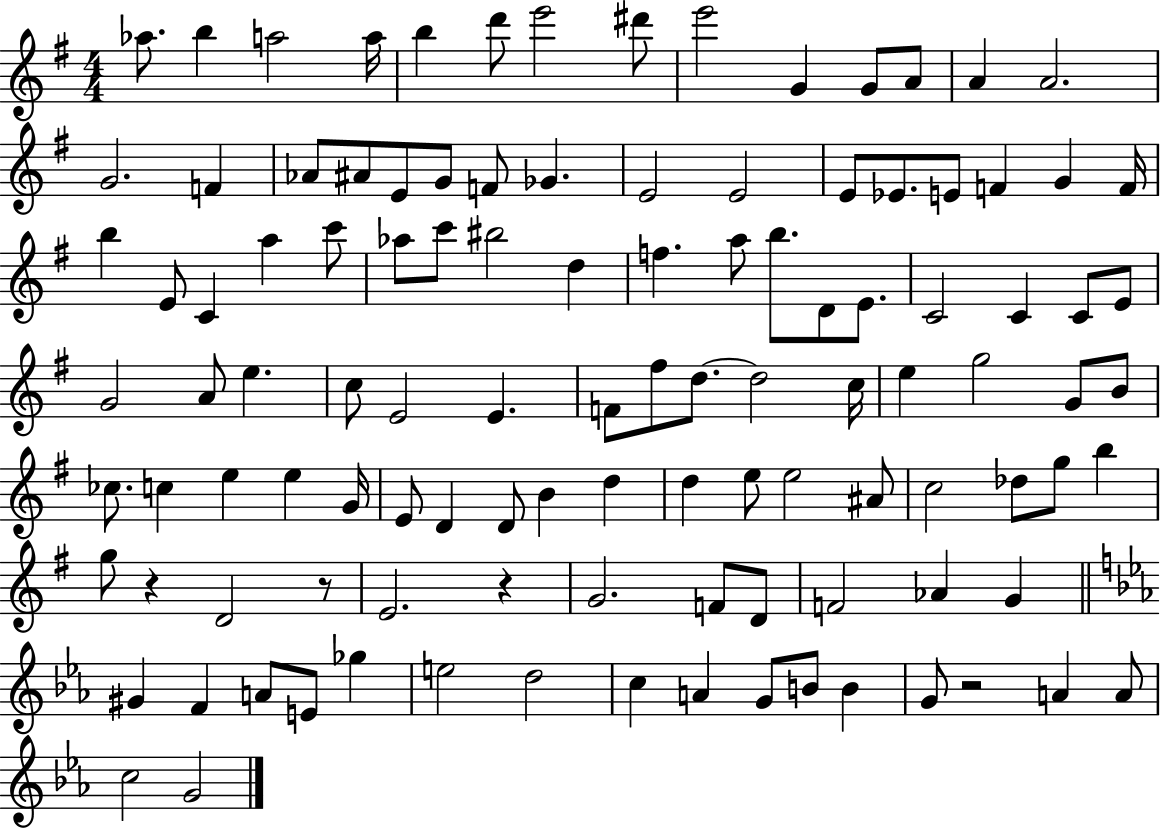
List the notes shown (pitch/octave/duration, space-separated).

Ab5/e. B5/q A5/h A5/s B5/q D6/e E6/h D#6/e E6/h G4/q G4/e A4/e A4/q A4/h. G4/h. F4/q Ab4/e A#4/e E4/e G4/e F4/e Gb4/q. E4/h E4/h E4/e Eb4/e. E4/e F4/q G4/q F4/s B5/q E4/e C4/q A5/q C6/e Ab5/e C6/e B#5/h D5/q F5/q. A5/e B5/e. D4/e E4/e. C4/h C4/q C4/e E4/e G4/h A4/e E5/q. C5/e E4/h E4/q. F4/e F#5/e D5/e. D5/h C5/s E5/q G5/h G4/e B4/e Cb5/e. C5/q E5/q E5/q G4/s E4/e D4/q D4/e B4/q D5/q D5/q E5/e E5/h A#4/e C5/h Db5/e G5/e B5/q G5/e R/q D4/h R/e E4/h. R/q G4/h. F4/e D4/e F4/h Ab4/q G4/q G#4/q F4/q A4/e E4/e Gb5/q E5/h D5/h C5/q A4/q G4/e B4/e B4/q G4/e R/h A4/q A4/e C5/h G4/h